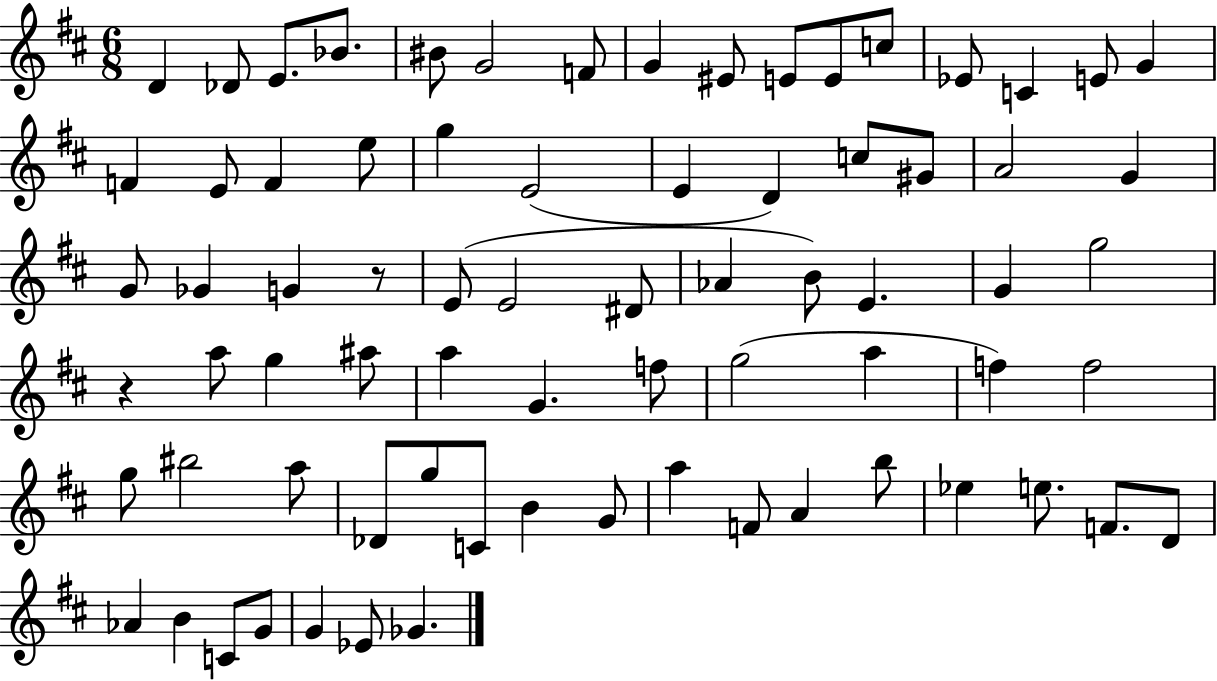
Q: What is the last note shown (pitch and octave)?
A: Gb4